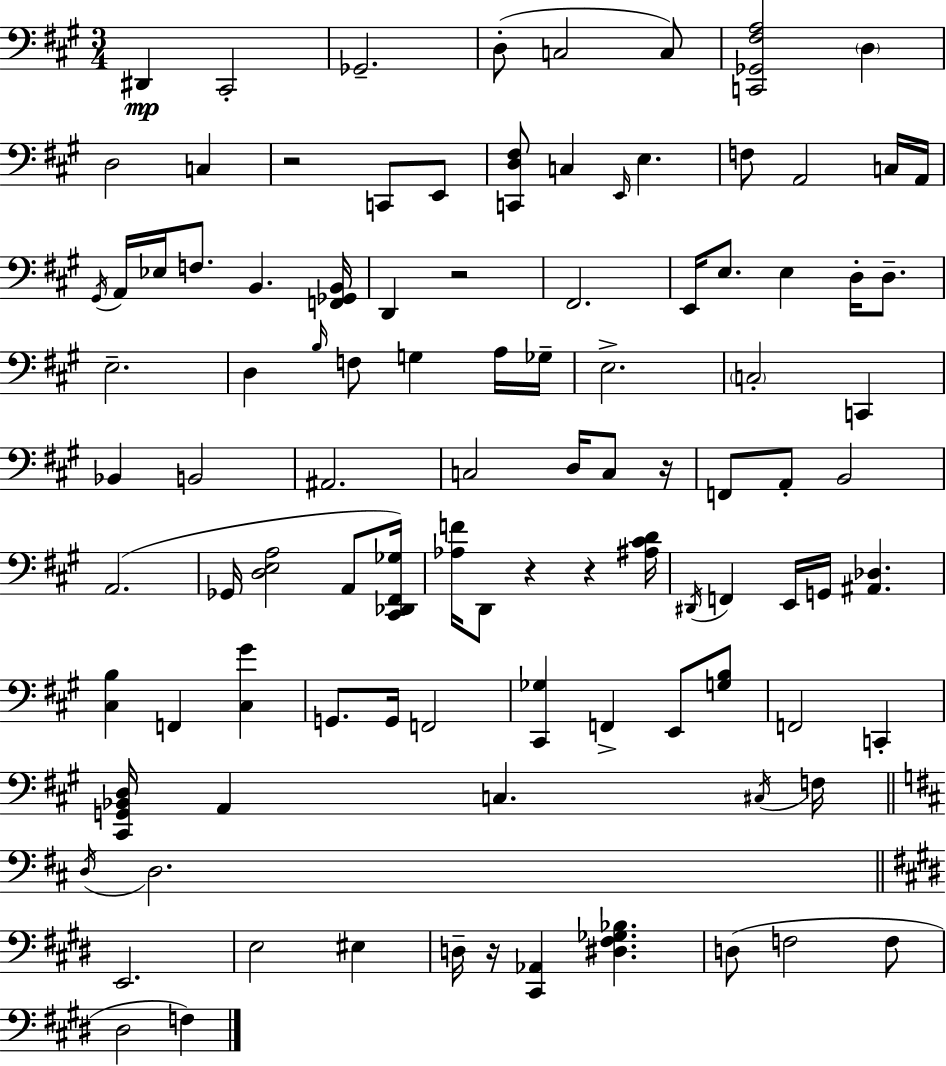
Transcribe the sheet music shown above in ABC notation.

X:1
T:
M:3/4
L:1/8
K:A clef=bass
!mp!^D,,2 .C,,4 | !tenuto!_G,,6 | (.D, =C,4 =C,) | [=C,,_G,,F,A,]4 D,2 |
D,4 =C,2 | z4 =C,, E,, | [=C,,D,F,] =C,2 {E,,/2} E,3 | =F, A,,4 =C,/2 A,,/2 |
{/G,,/2} A,,/2 _E,/2 =F,3/2 B,,3 [=F,,_G,,B,,]/2 | D,,2 z4 | F,,6 | E,,/2 E,3/2 E,2 .D,/2 !tenuto!D,3/2 |
!tenuto!E,6 | D,2 {B,/2} =F, =G,2 A,/2 !tenuto!_G,/2 | !accent!E,6 | .=C,4 =C,,2 |
_B,,2 =B,,4 | ^A,,6 | =C,4 D,/2 =C, z/2 | =F,, .A,, B,,4 |
(A,,6 | _G,,/2 [D,E,A,]4 A,, [C,,_D,,F,,_G,]/2) | [_A,=F]/2 D,, z2 z2 [^A,CD]/2 | {/^D,,/2} =F,,2 E,,/2 =G,,/2 [^A,,_D,]3 |
[C,B,]2 =F,,2 [C,G]2 | =G,,3/2 =G,,/2 =F,,4 | [C,,_G,]2 !accent!=F,,2 E,, [=G,B,] | =F,,4 .=C,,2 |
[C,,=G,,_B,,D,]/2 A,,2 =C,3 {/^C,/2} =F,/2 ||
K:Bm clef=bass
{/D,/2} D,6 ||
K:E clef=bass
E,,6 | E,4 ^E,2 | !tenuto!=D,/2 z/2 [C,,_A,,]2 [^D,F,_G,_B,]3 | (=D, =F,4 =F, |
D,4 =F,2) |]